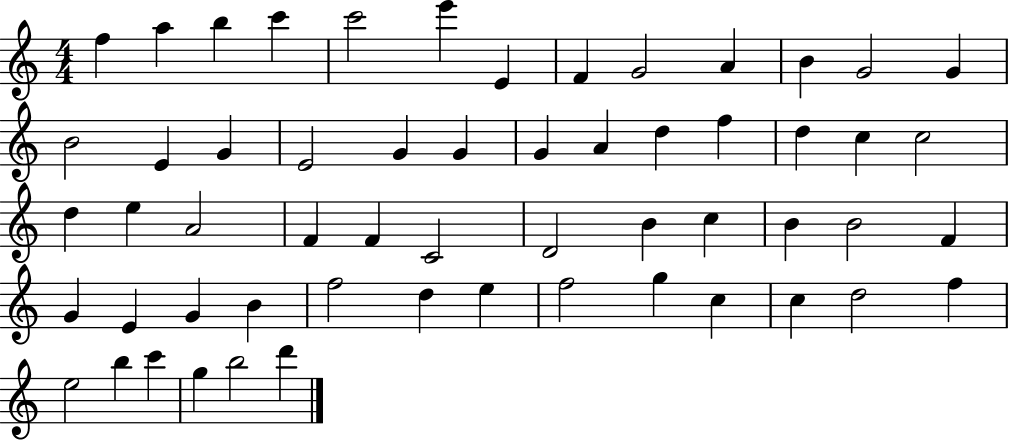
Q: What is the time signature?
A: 4/4